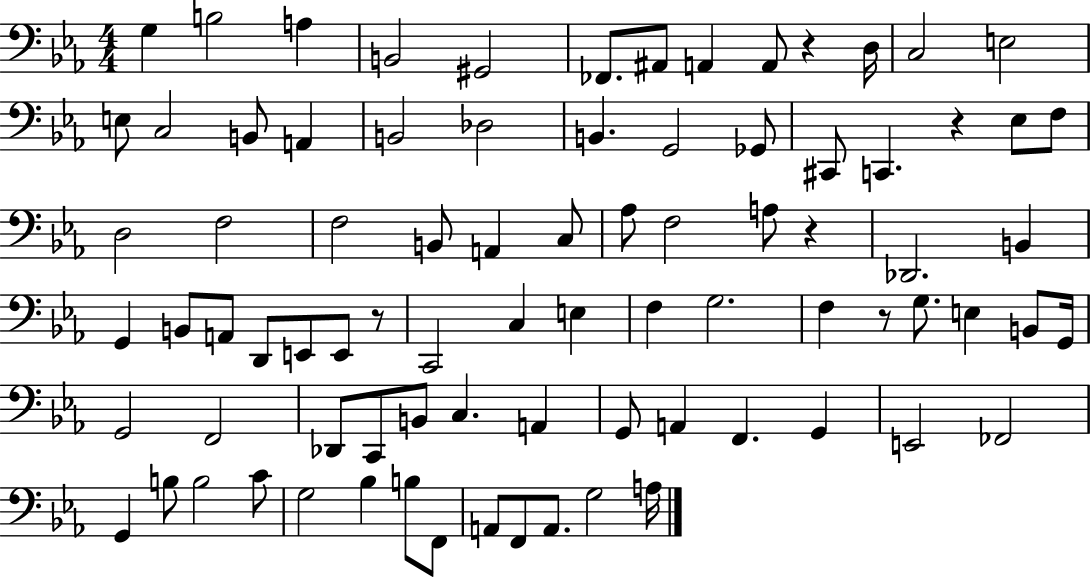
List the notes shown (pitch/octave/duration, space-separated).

G3/q B3/h A3/q B2/h G#2/h Fb2/e. A#2/e A2/q A2/e R/q D3/s C3/h E3/h E3/e C3/h B2/e A2/q B2/h Db3/h B2/q. G2/h Gb2/e C#2/e C2/q. R/q Eb3/e F3/e D3/h F3/h F3/h B2/e A2/q C3/e Ab3/e F3/h A3/e R/q Db2/h. B2/q G2/q B2/e A2/e D2/e E2/e E2/e R/e C2/h C3/q E3/q F3/q G3/h. F3/q R/e G3/e. E3/q B2/e G2/s G2/h F2/h Db2/e C2/e B2/e C3/q. A2/q G2/e A2/q F2/q. G2/q E2/h Fb2/h G2/q B3/e B3/h C4/e G3/h Bb3/q B3/e F2/e A2/e F2/e A2/e. G3/h A3/s